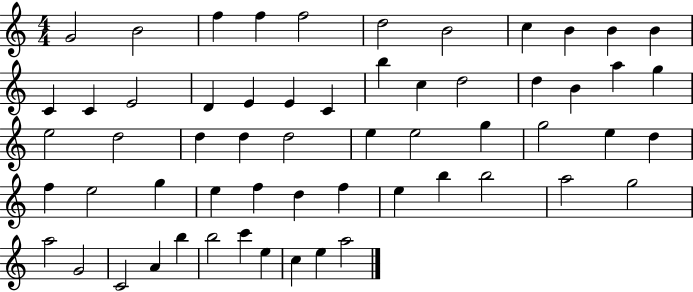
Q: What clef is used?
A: treble